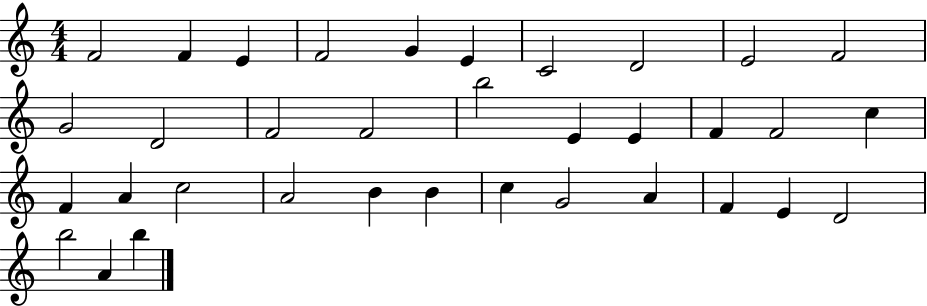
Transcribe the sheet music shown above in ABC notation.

X:1
T:
M:4/4
L:1/8
K:C
F4 F2 E2 | F4 G2 E2 | C4 D4 | E4 F4 |
G4 D4 | F4 F4 | b4 E2 E2 | F2 F4 c2 |
F2 A2 c4 | A4 B2 B2 | c2 G4 A2 | F2 E2 D4 |
b4 A2 b2 |]